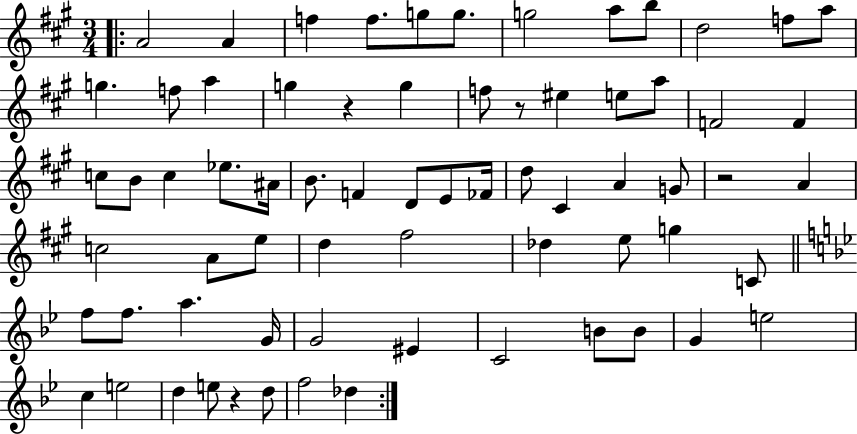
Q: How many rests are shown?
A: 4